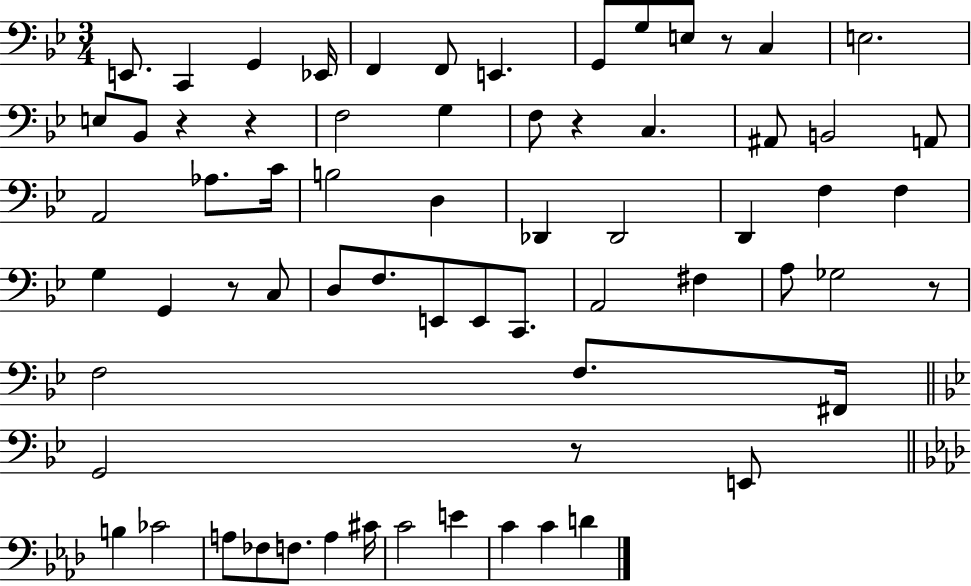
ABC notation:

X:1
T:
M:3/4
L:1/8
K:Bb clef=bass
=E,,3/2 C,,2 G,,2 _E,,/2 | F,,2 F,, =E,,3 | G,, G, =E, z C,2 | =E,6 |
=E, B,, z2 z2 | F,4 G,2 | F, z2 C,3 | ^A,, =B,,4 =A,, |
A,,4 _A,3/2 C/2 | =B,4 D,2 | _D,,2 _D,,4 | D,,2 F,2 F,2 |
G,2 G,,2 z C, | D, F,3/2 =E,, =E,, C,,3/2 | A,,4 ^F,2 | A, _G,4 z |
F,4 F,3/2 ^F,,/2 ||
K:Bb clef=bass
G,,4 z =E,, ||
K:Fm clef=bass
=B,2 _C4 | =A, _F, =F,3/2 =A,2 ^C/2 | C4 =E2 | C2 C2 =D2 |]